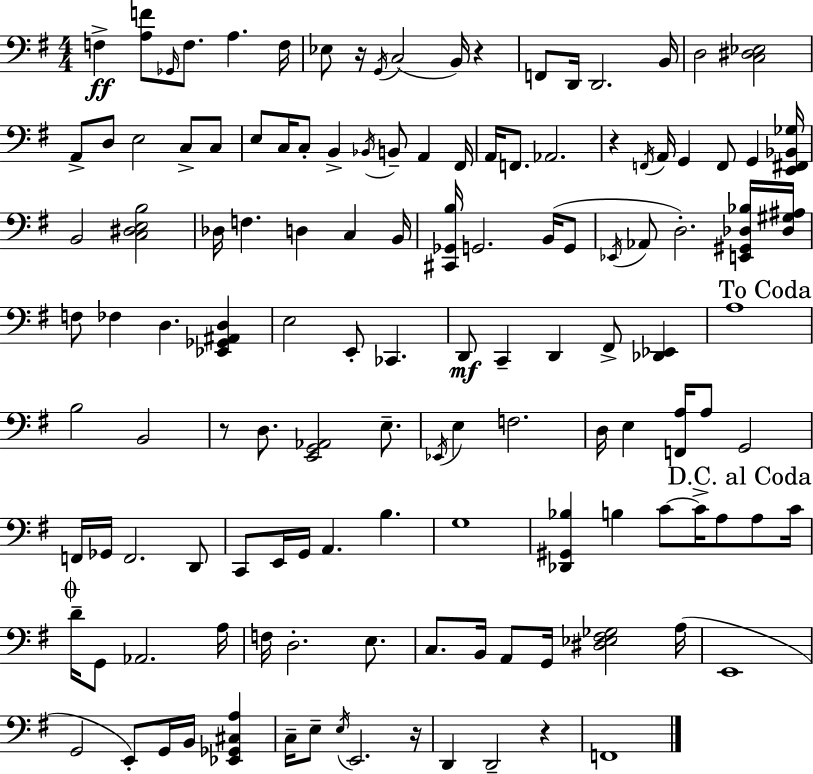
{
  \clef bass
  \numericTimeSignature
  \time 4/4
  \key g \major
  f4->\ff <a f'>8 \grace { ges,16 } f8. a4. f16 | ees8 r16 \acciaccatura { g,16 }( c2 b,16) r4 | f,8 d,16 d,2. b,16 | d2 <c dis ees>2 | \break a,8-> d8 e2 c8-> c8 | e8 c16 c8-. b,4-> \acciaccatura { bes,16 } b,8-- a,4 fis,16 | a,16 f,8. aes,2. | r4 \acciaccatura { f,16 } a,16 g,4 f,8 g,4 <e, fis, bes, ges>16 | \break b,2 <c dis e b>2 | des16 f4. d4 c4 b,16 | <cis, ges, b>16 g,2. b,16( g,8 | \acciaccatura { ees,16 } aes,8 d2.-.) <e, gis, des bes>16 <des gis ais>16 | \break f8 fes4 d4. <ees, ges, ais, d>4 | e2 e,8-. ces,4. | d,8\mf c,4-- d,4 fis,8-> <des, ees,>4 | a1 | \break \once \override Score.RehearsalMark.break-visibility = #begin-of-line-invisible \once \override Score.RehearsalMark.self-alignment-X = #RIGHT \mark "To Coda" b2 b,2 | r8 d8. <e, g, aes,>2 e8.-- | \acciaccatura { ees,16 } e4 f2. | d16 e4 <f, a>16 a8 g,2 | \break f,16 ges,16 f,2. d,8 | c,8 e,16 g,16 a,4. b4. | g1 | <des, gis, bes>4 b4 c'8~ c'16-> a8 a8 c'16 | \break \once \override Score.RehearsalMark.break-visibility = #begin-of-line-invisible \once \override Score.RehearsalMark.self-alignment-X = #RIGHT \mark "D.C. al Coda" <>^\markup { \musicglyph "scripts.coda" } d'16-- g,8 aes,2. a16 | f16 d2.-. e8. | c8. b,16 a,8 g,16 <dis ees fis ges>2 a16( | e,1 | \break g,2 e,8-.) g,16 b,16 <ees, ges, cis a>4 | c16-- e8-- \acciaccatura { e16 } e,2. r16 | d,4 d,2-- r4 | f,1 | \break \bar "|."
}